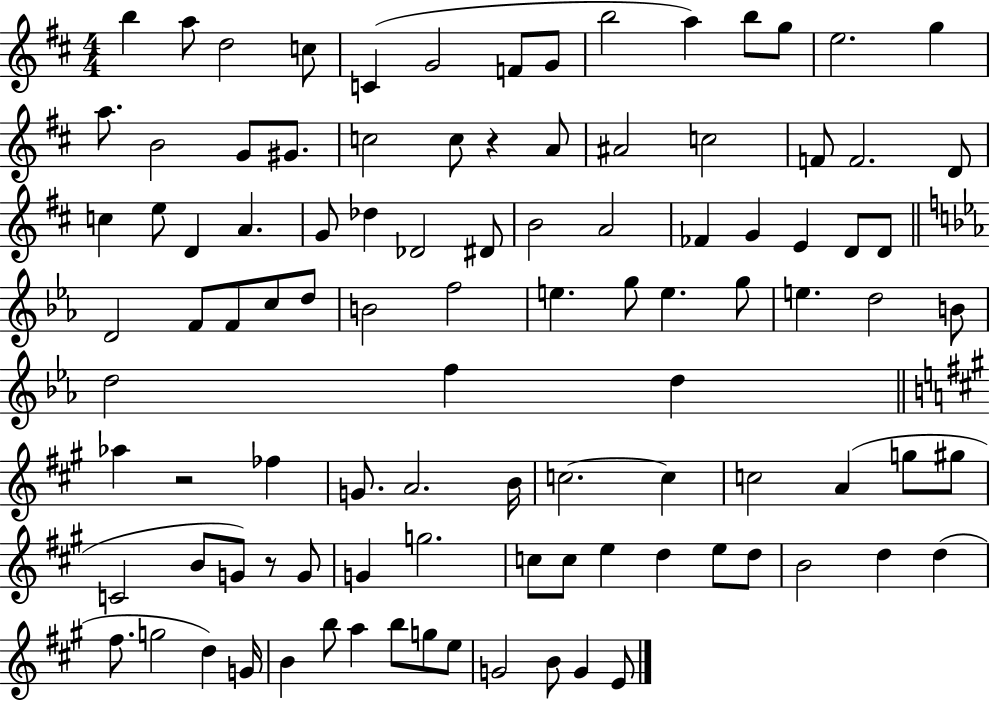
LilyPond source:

{
  \clef treble
  \numericTimeSignature
  \time 4/4
  \key d \major
  b''4 a''8 d''2 c''8 | c'4( g'2 f'8 g'8 | b''2 a''4) b''8 g''8 | e''2. g''4 | \break a''8. b'2 g'8 gis'8. | c''2 c''8 r4 a'8 | ais'2 c''2 | f'8 f'2. d'8 | \break c''4 e''8 d'4 a'4. | g'8 des''4 des'2 dis'8 | b'2 a'2 | fes'4 g'4 e'4 d'8 d'8 | \break \bar "||" \break \key ees \major d'2 f'8 f'8 c''8 d''8 | b'2 f''2 | e''4. g''8 e''4. g''8 | e''4. d''2 b'8 | \break d''2 f''4 d''4 | \bar "||" \break \key a \major aes''4 r2 fes''4 | g'8. a'2. b'16 | c''2.~ c''4 | c''2 a'4( g''8 gis''8 | \break c'2 b'8 g'8) r8 g'8 | g'4 g''2. | c''8 c''8 e''4 d''4 e''8 d''8 | b'2 d''4 d''4( | \break fis''8. g''2 d''4) g'16 | b'4 b''8 a''4 b''8 g''8 e''8 | g'2 b'8 g'4 e'8 | \bar "|."
}